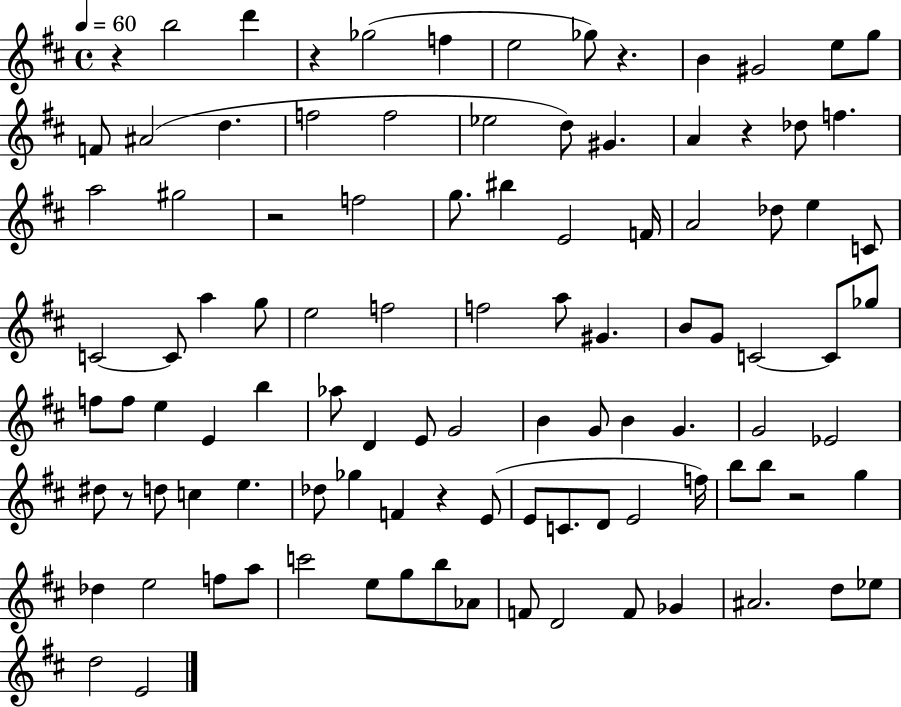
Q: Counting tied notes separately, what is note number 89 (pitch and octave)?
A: F4